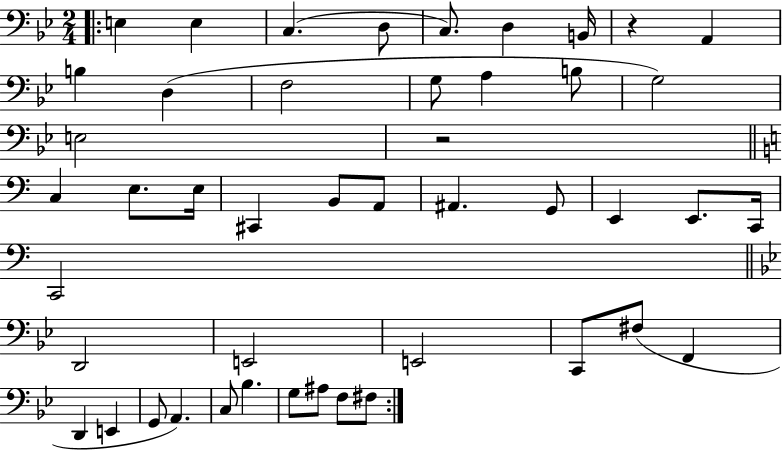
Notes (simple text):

E3/q E3/q C3/q. D3/e C3/e. D3/q B2/s R/q A2/q B3/q D3/q F3/h G3/e A3/q B3/e G3/h E3/h R/h C3/q E3/e. E3/s C#2/q B2/e A2/e A#2/q. G2/e E2/q E2/e. C2/s C2/h D2/h E2/h E2/h C2/e F#3/e F2/q D2/q E2/q G2/e A2/q. C3/e Bb3/q. G3/e A#3/e F3/e F#3/e